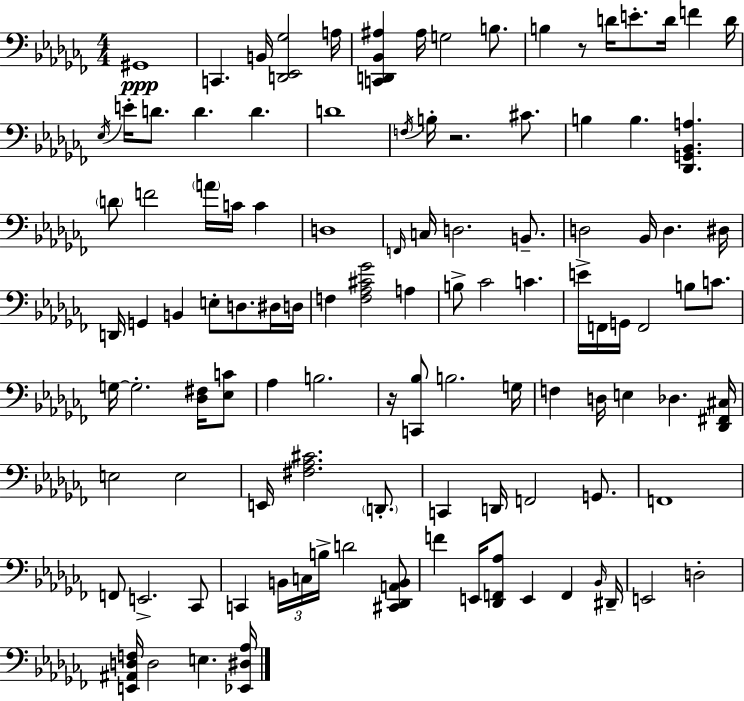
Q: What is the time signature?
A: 4/4